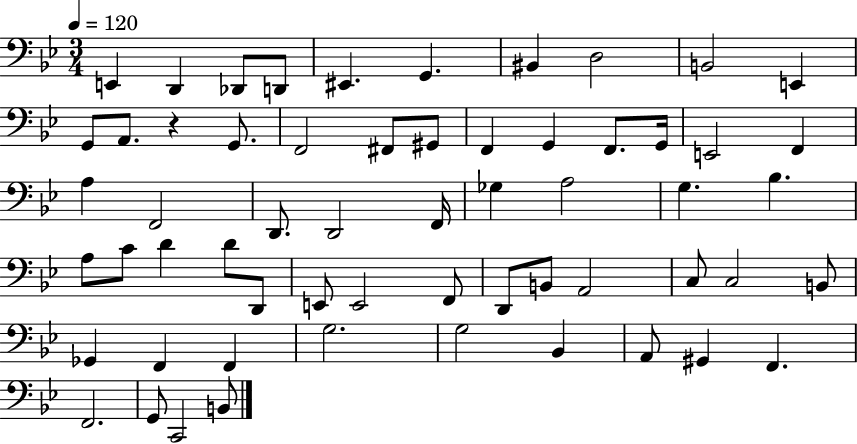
{
  \clef bass
  \numericTimeSignature
  \time 3/4
  \key bes \major
  \tempo 4 = 120
  e,4 d,4 des,8 d,8 | eis,4. g,4. | bis,4 d2 | b,2 e,4 | \break g,8 a,8. r4 g,8. | f,2 fis,8 gis,8 | f,4 g,4 f,8. g,16 | e,2 f,4 | \break a4 f,2 | d,8. d,2 f,16 | ges4 a2 | g4. bes4. | \break a8 c'8 d'4 d'8 d,8 | e,8 e,2 f,8 | d,8 b,8 a,2 | c8 c2 b,8 | \break ges,4 f,4 f,4 | g2. | g2 bes,4 | a,8 gis,4 f,4. | \break f,2. | g,8 c,2 b,8 | \bar "|."
}